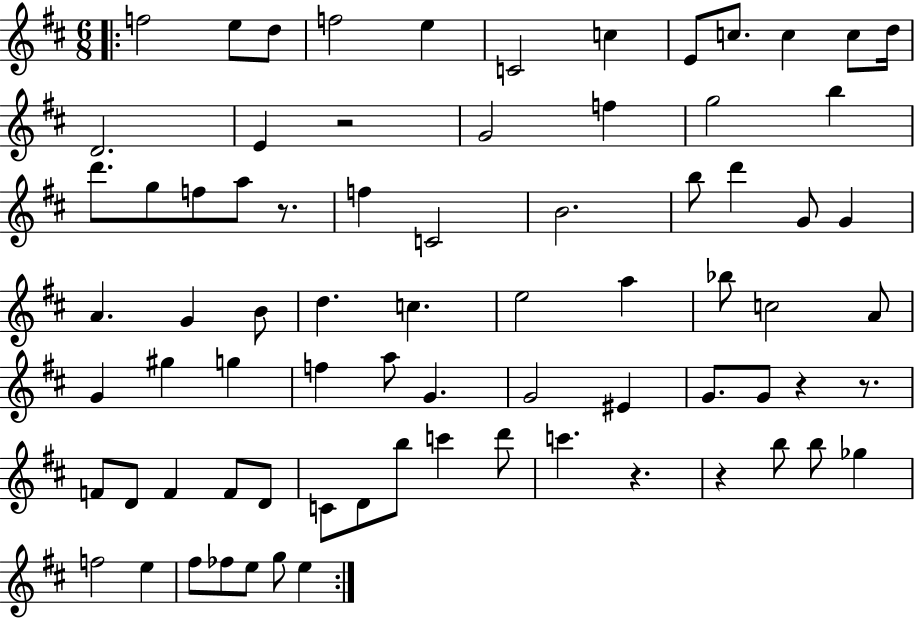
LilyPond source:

{
  \clef treble
  \numericTimeSignature
  \time 6/8
  \key d \major
  \repeat volta 2 { \bar ".|:" f''2 e''8 d''8 | f''2 e''4 | c'2 c''4 | e'8 c''8. c''4 c''8 d''16 | \break d'2. | e'4 r2 | g'2 f''4 | g''2 b''4 | \break d'''8. g''8 f''8 a''8 r8. | f''4 c'2 | b'2. | b''8 d'''4 g'8 g'4 | \break a'4. g'4 b'8 | d''4. c''4. | e''2 a''4 | bes''8 c''2 a'8 | \break g'4 gis''4 g''4 | f''4 a''8 g'4. | g'2 eis'4 | g'8. g'8 r4 r8. | \break f'8 d'8 f'4 f'8 d'8 | c'8 d'8 b''8 c'''4 d'''8 | c'''4. r4. | r4 b''8 b''8 ges''4 | \break f''2 e''4 | fis''8 fes''8 e''8 g''8 e''4 | }
}